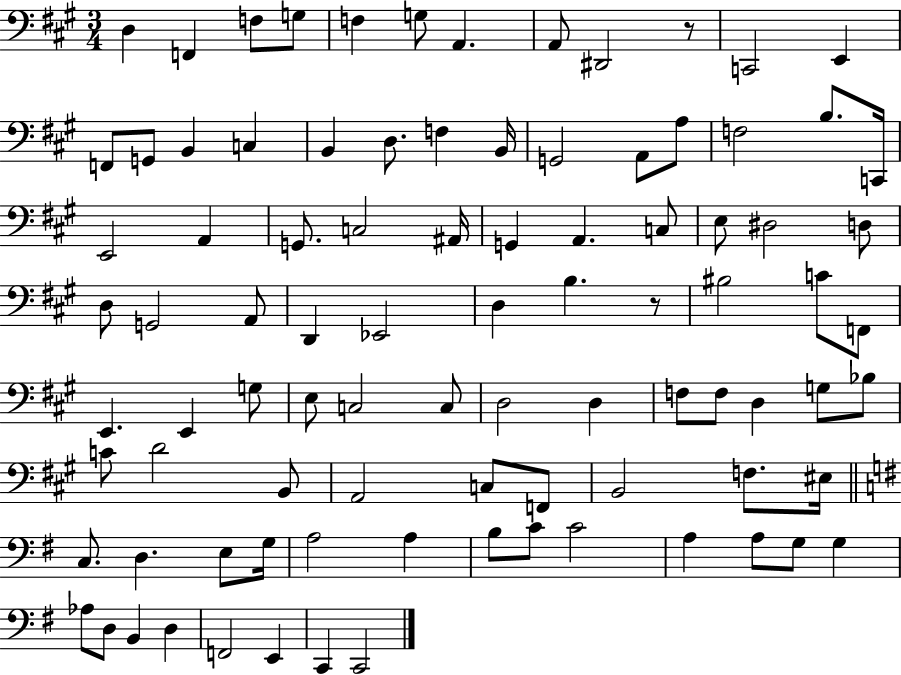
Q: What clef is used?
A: bass